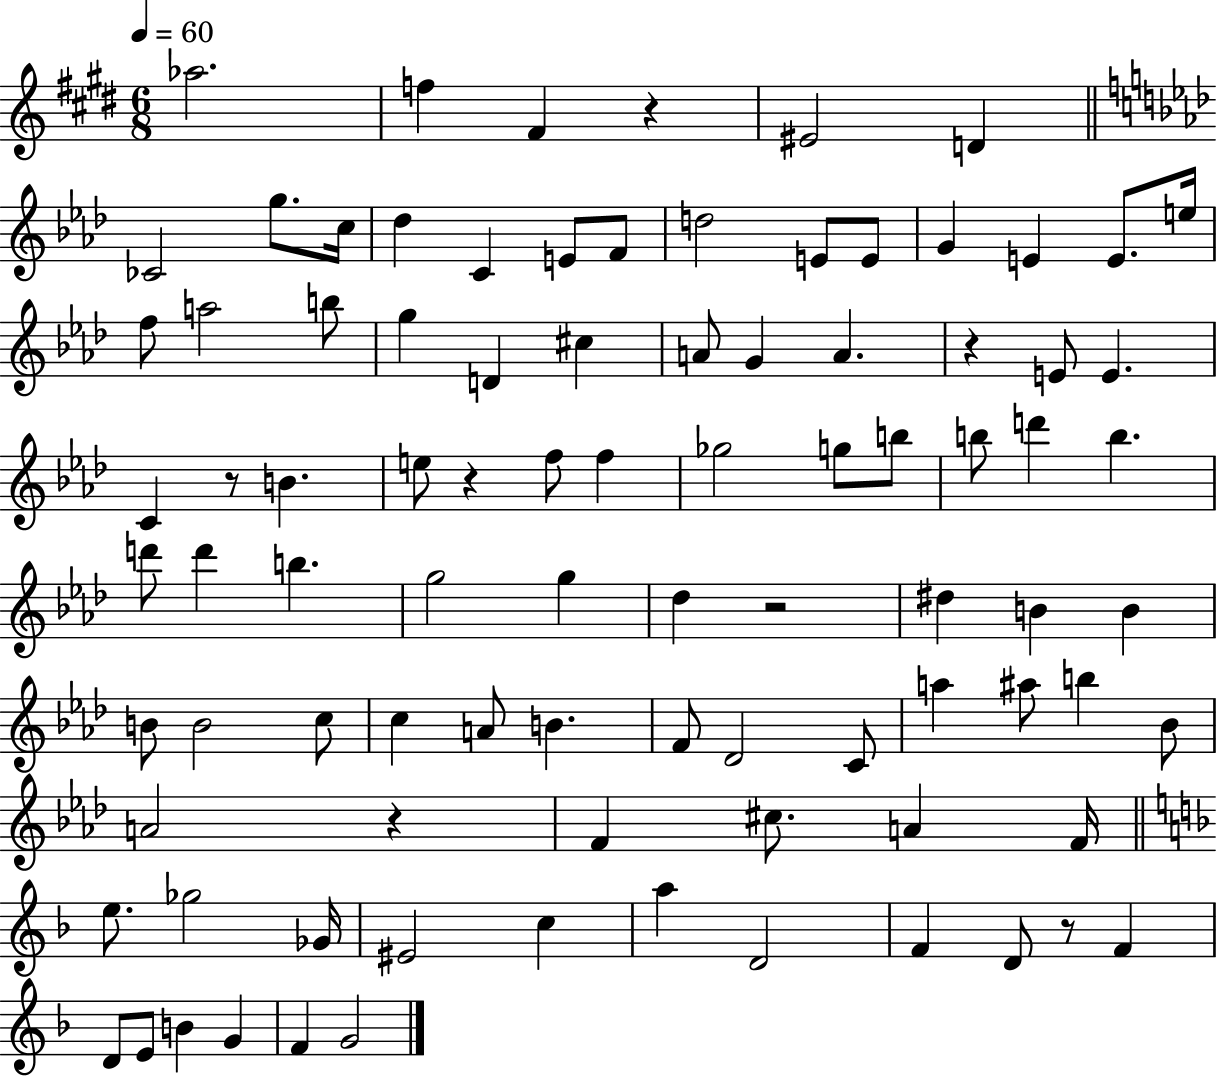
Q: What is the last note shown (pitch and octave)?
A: G4